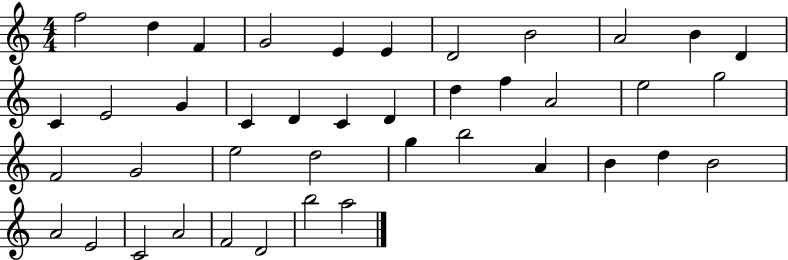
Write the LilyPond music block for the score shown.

{
  \clef treble
  \numericTimeSignature
  \time 4/4
  \key c \major
  f''2 d''4 f'4 | g'2 e'4 e'4 | d'2 b'2 | a'2 b'4 d'4 | \break c'4 e'2 g'4 | c'4 d'4 c'4 d'4 | d''4 f''4 a'2 | e''2 g''2 | \break f'2 g'2 | e''2 d''2 | g''4 b''2 a'4 | b'4 d''4 b'2 | \break a'2 e'2 | c'2 a'2 | f'2 d'2 | b''2 a''2 | \break \bar "|."
}